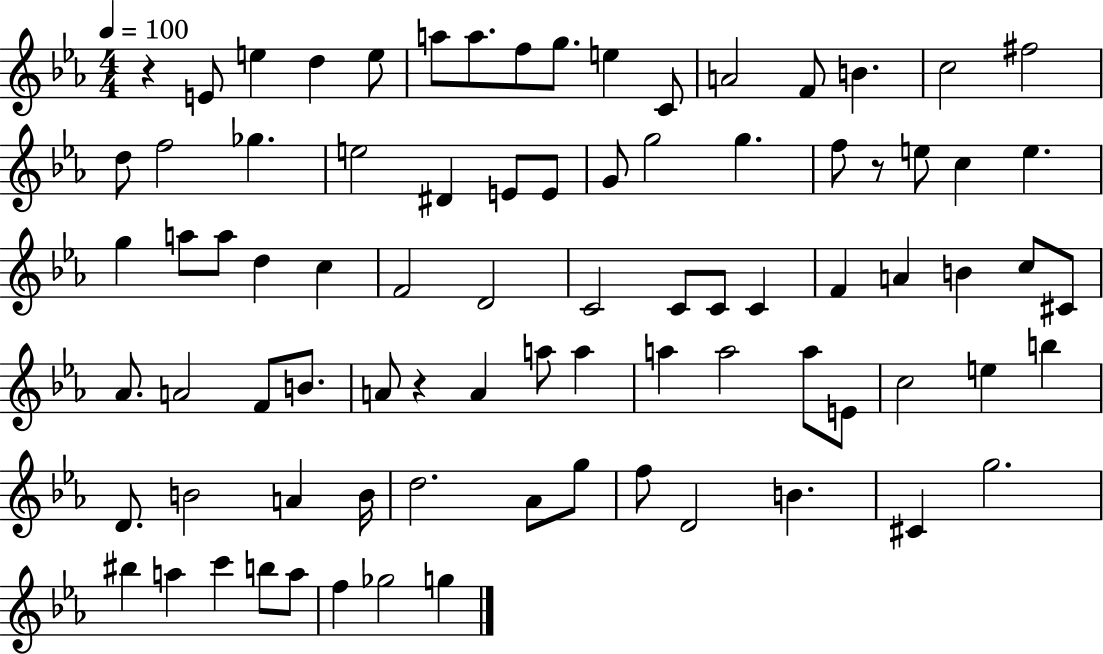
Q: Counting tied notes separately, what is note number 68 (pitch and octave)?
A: F5